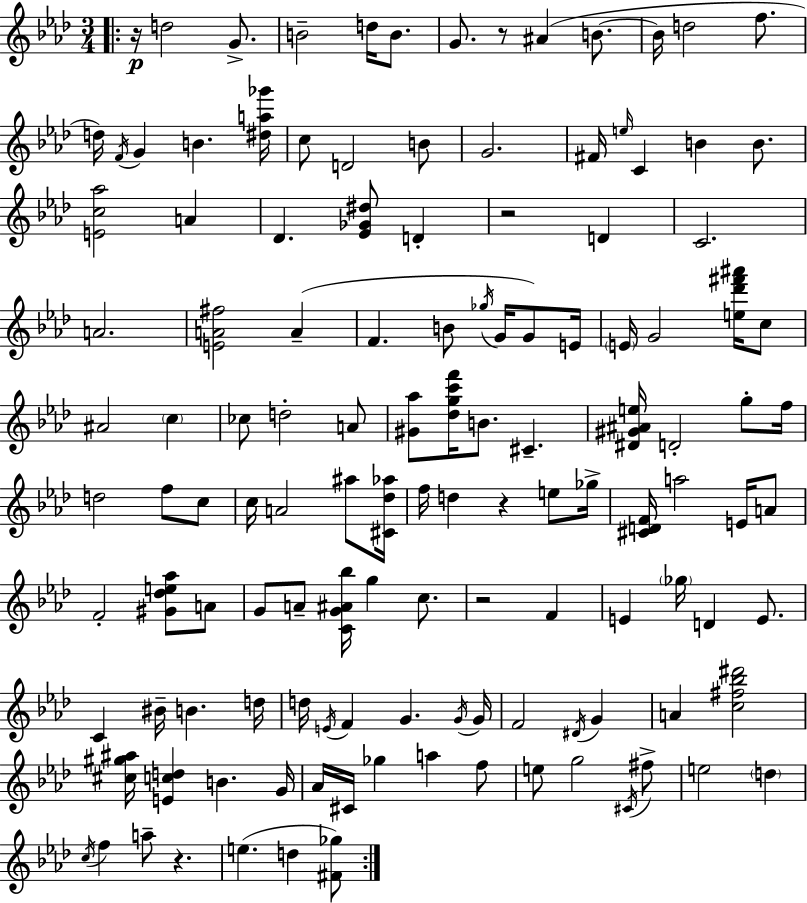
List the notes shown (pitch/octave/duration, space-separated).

R/s D5/h G4/e. B4/h D5/s B4/e. G4/e. R/e A#4/q B4/e. B4/s D5/h F5/e. D5/s {F4/s} G4/q B4/q. [D#5,A5,Gb6]/s C5/e D4/h B4/e G4/h. F#4/s {E5/s} C4/q B4/q B4/e. [E4,C5,Ab5]/h A4/q Db4/q. [Eb4,Gb4,D#5]/e D4/q R/h D4/q C4/h. A4/h. [E4,A4,F#5]/h A4/q F4/q. B4/e {Gb5/s} G4/s G4/e E4/s E4/s G4/h [E5,Db6,F#6,A#6]/s C5/e A#4/h C5/q Cb5/e D5/h A4/e [G#4,Ab5]/e [Db5,G5,C6,F6]/s B4/e. C#4/q. [D#4,G#4,A#4,E5]/s D4/h G5/e F5/s D5/h F5/e C5/e C5/s A4/h A#5/e [C#4,Db5,Ab5]/s F5/s D5/q R/q E5/e Gb5/s [C#4,D4,F4]/s A5/h E4/s A4/e F4/h [G#4,Db5,E5,Ab5]/e A4/e G4/e A4/e [C4,G4,A#4,Bb5]/s G5/q C5/e. R/h F4/q E4/q Gb5/s D4/q E4/e. C4/q B#4/s B4/q. D5/s D5/s {E4/s} F4/q G4/q. {G4/s} G4/s F4/h {D#4/s} G4/q A4/q [C5,F#5,Bb5,D#6]/h [C#5,G#5,A#5]/s [E4,C5,D5]/q B4/q. G4/s Ab4/s C#4/s Gb5/q A5/q F5/e E5/e G5/h {C#4/s} F#5/e E5/h D5/q {C5/s} F5/q A5/e R/q. E5/q. D5/q [F#4,Gb5]/e